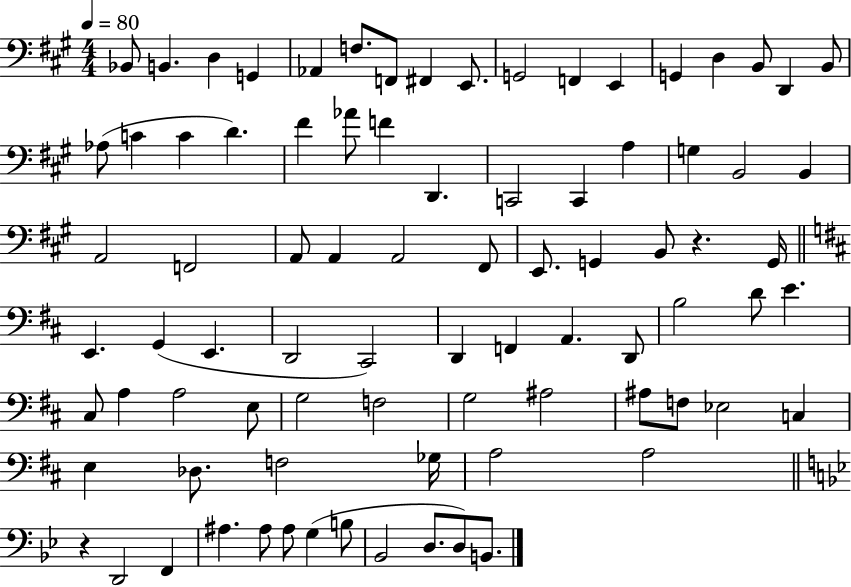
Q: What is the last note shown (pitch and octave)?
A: B2